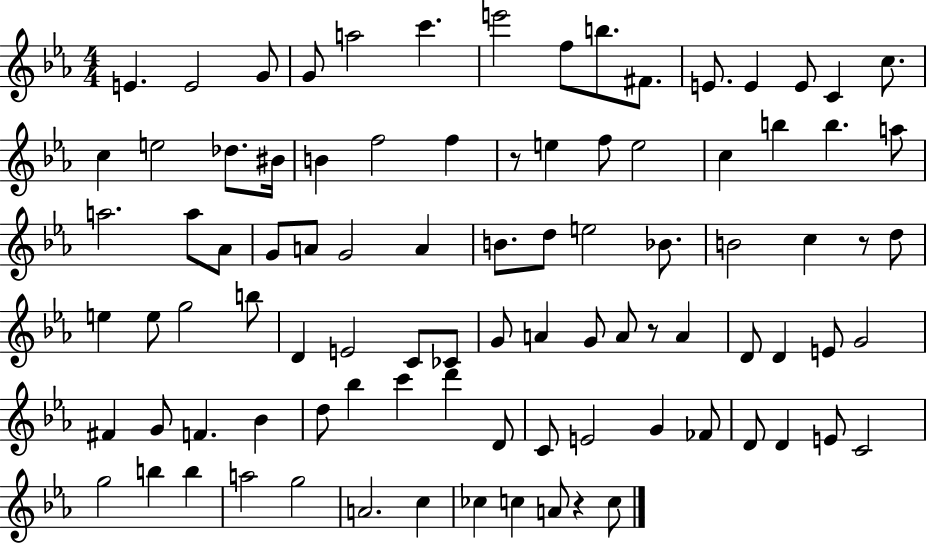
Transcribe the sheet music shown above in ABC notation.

X:1
T:
M:4/4
L:1/8
K:Eb
=E3 =E4 G | G =a4 c'3 | =e'4 f =b3/2 ^F3/2 | =E3/2 =E2 =E C2 c3/2 |
c2 =e4 _d3/2 ^B/2 | =B2 f4 f2 | z =e2 f =e4 | c2 =b2 =b3 =a |
=a6 =a _A | G =A G4 =A2 | =B3/2 d =e4 _B3/2 | =B4 c2 z d |
=e2 =e g4 =b | D2 =E4 C _C | G =A2 G =A z =A2 | D D2 =E G4 |
^F2 G =F3 B2 | d b2 c'2 d'2 D | C =E4 G2 _F | D D2 =E C4 |
g4 =b2 =b2 | =a4 g4 | =A6 c2 | _c2 =c2 =A z2 =c |]